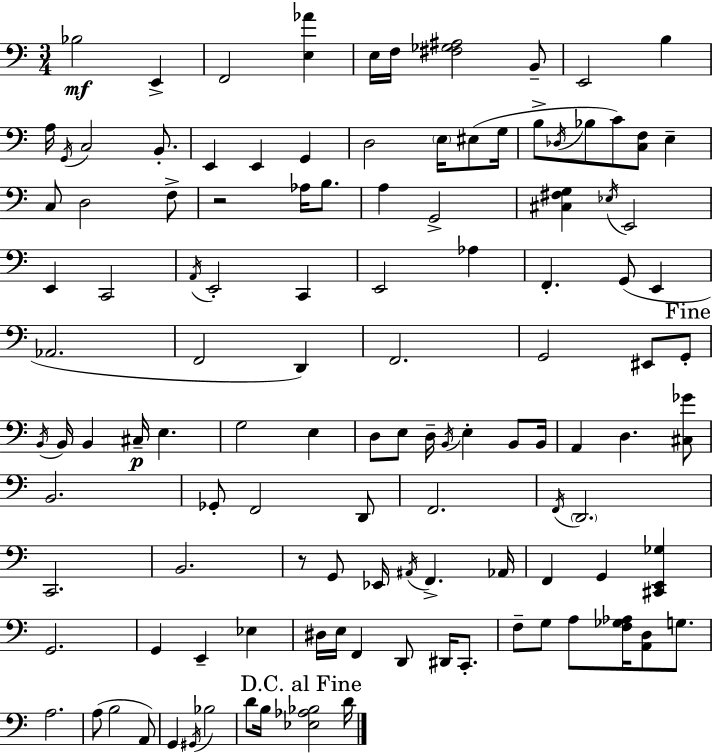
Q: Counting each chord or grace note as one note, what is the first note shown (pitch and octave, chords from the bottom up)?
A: Bb3